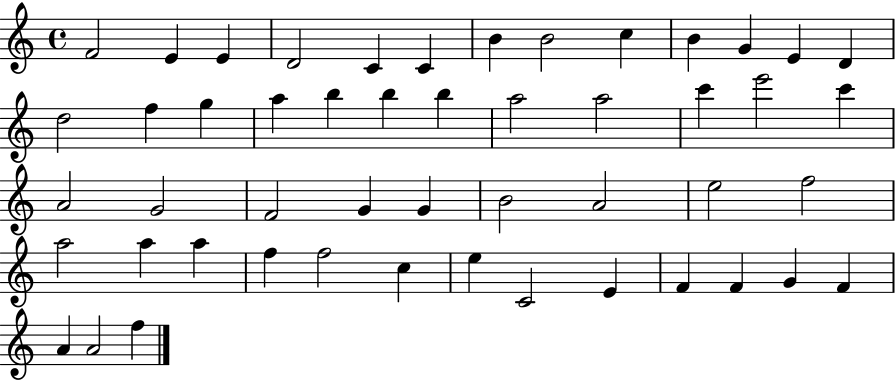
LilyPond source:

{
  \clef treble
  \time 4/4
  \defaultTimeSignature
  \key c \major
  f'2 e'4 e'4 | d'2 c'4 c'4 | b'4 b'2 c''4 | b'4 g'4 e'4 d'4 | \break d''2 f''4 g''4 | a''4 b''4 b''4 b''4 | a''2 a''2 | c'''4 e'''2 c'''4 | \break a'2 g'2 | f'2 g'4 g'4 | b'2 a'2 | e''2 f''2 | \break a''2 a''4 a''4 | f''4 f''2 c''4 | e''4 c'2 e'4 | f'4 f'4 g'4 f'4 | \break a'4 a'2 f''4 | \bar "|."
}